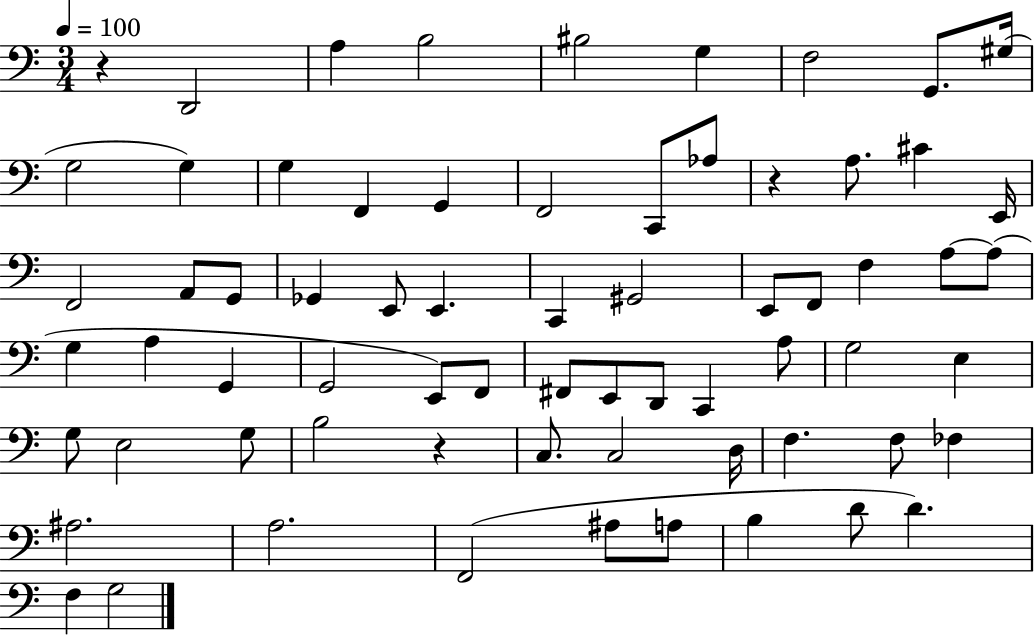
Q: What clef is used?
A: bass